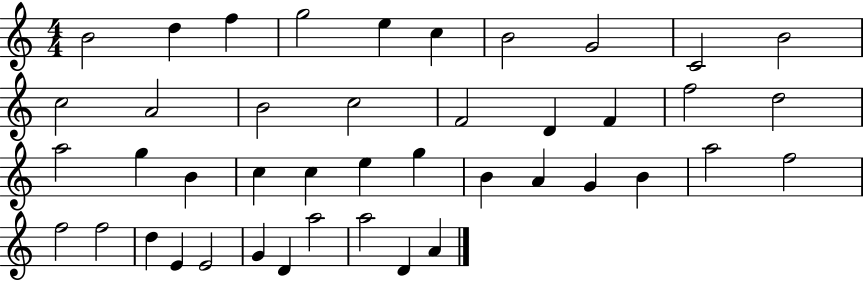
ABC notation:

X:1
T:
M:4/4
L:1/8
K:C
B4 d2 f2 | g4 e2 c2 | B4 G4 | C4 B4 |
c4 A4 | B4 c4 | F4 D2 F2 | f4 d4 |
a4 g2 B2 | c2 c2 e2 g2 | B2 A2 G2 B2 | a4 f4 |
f4 f4 | d2 E2 E4 | G2 D2 a4 | a4 D2 A2 |]